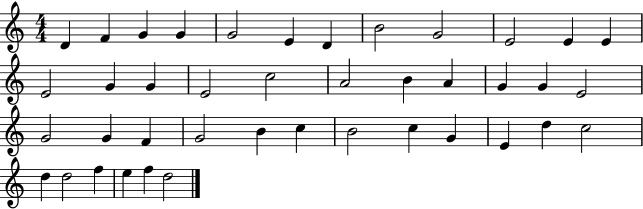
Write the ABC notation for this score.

X:1
T:
M:4/4
L:1/8
K:C
D2 F2 G2 G2 | G4 E2 D2 | B4 G4 | E4 E2 E2 |
E4 G2 G2 | E4 c4 | A4 B2 A2 | G2 G2 E4 |
G4 G2 F2 | G4 B2 c2 | B4 c2 G2 | E2 d2 c4 |
d2 d4 f2 | e2 f2 d4 |]